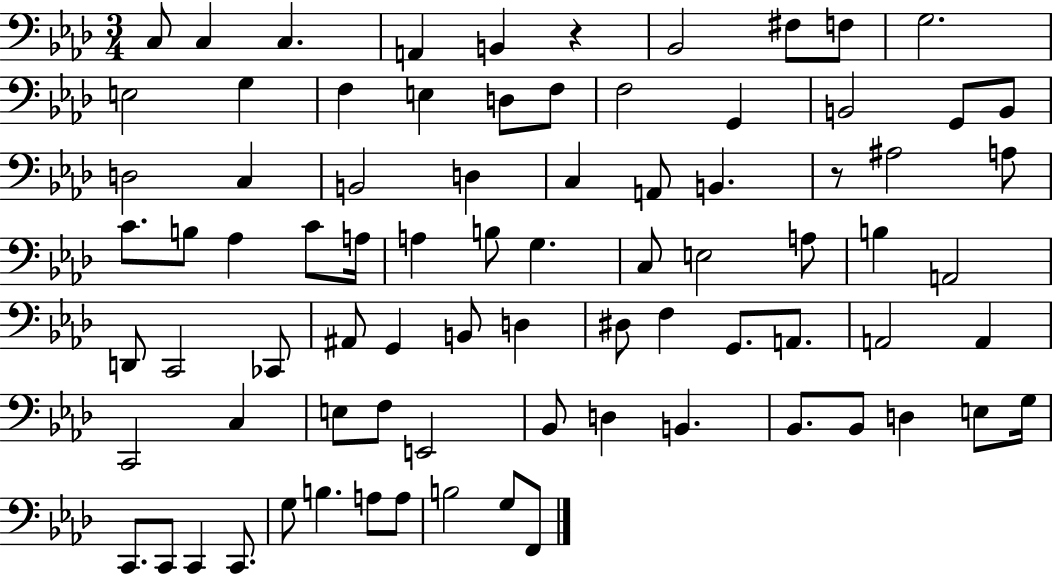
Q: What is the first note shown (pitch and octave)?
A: C3